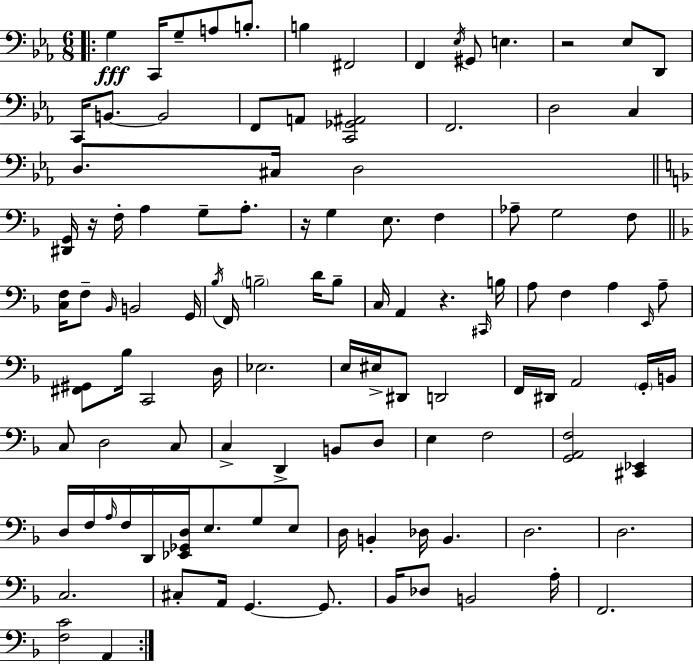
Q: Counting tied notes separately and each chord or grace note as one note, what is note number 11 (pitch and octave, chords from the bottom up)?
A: E3